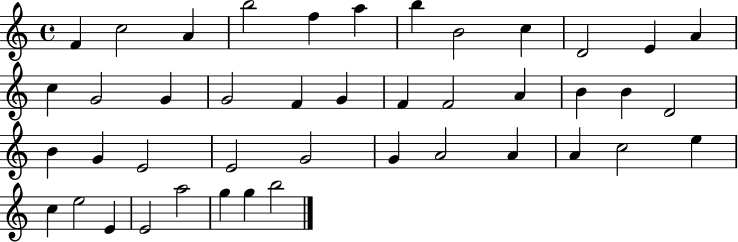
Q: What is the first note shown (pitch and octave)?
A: F4